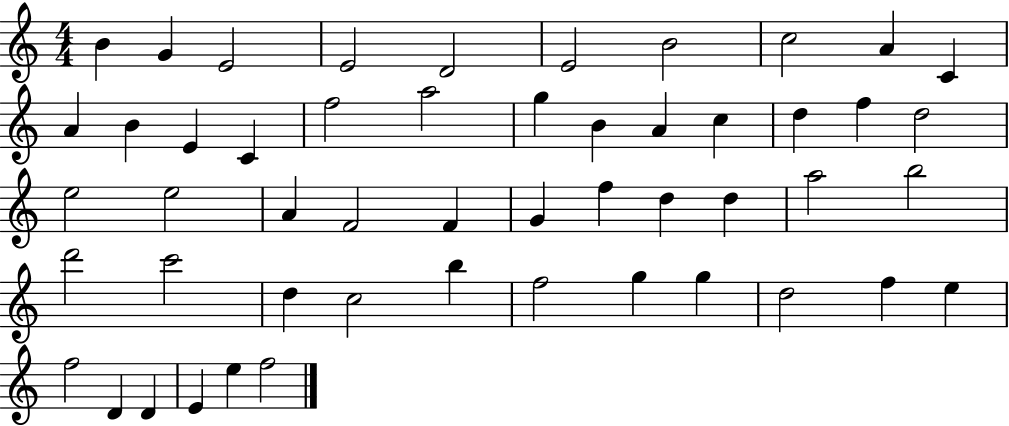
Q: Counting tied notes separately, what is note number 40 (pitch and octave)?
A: F5